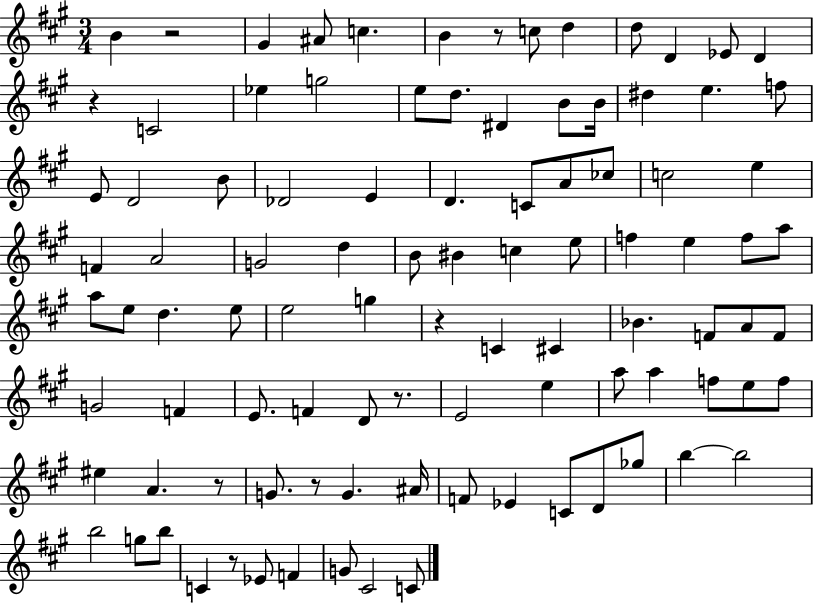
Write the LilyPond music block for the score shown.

{
  \clef treble
  \numericTimeSignature
  \time 3/4
  \key a \major
  b'4 r2 | gis'4 ais'8 c''4. | b'4 r8 c''8 d''4 | d''8 d'4 ees'8 d'4 | \break r4 c'2 | ees''4 g''2 | e''8 d''8. dis'4 b'8 b'16 | dis''4 e''4. f''8 | \break e'8 d'2 b'8 | des'2 e'4 | d'4. c'8 a'8 ces''8 | c''2 e''4 | \break f'4 a'2 | g'2 d''4 | b'8 bis'4 c''4 e''8 | f''4 e''4 f''8 a''8 | \break a''8 e''8 d''4. e''8 | e''2 g''4 | r4 c'4 cis'4 | bes'4. f'8 a'8 f'8 | \break g'2 f'4 | e'8. f'4 d'8 r8. | e'2 e''4 | a''8 a''4 f''8 e''8 f''8 | \break eis''4 a'4. r8 | g'8. r8 g'4. ais'16 | f'8 ees'4 c'8 d'8 ges''8 | b''4~ b''2 | \break b''2 g''8 b''8 | c'4 r8 ees'8 f'4 | g'8 cis'2 c'8 | \bar "|."
}